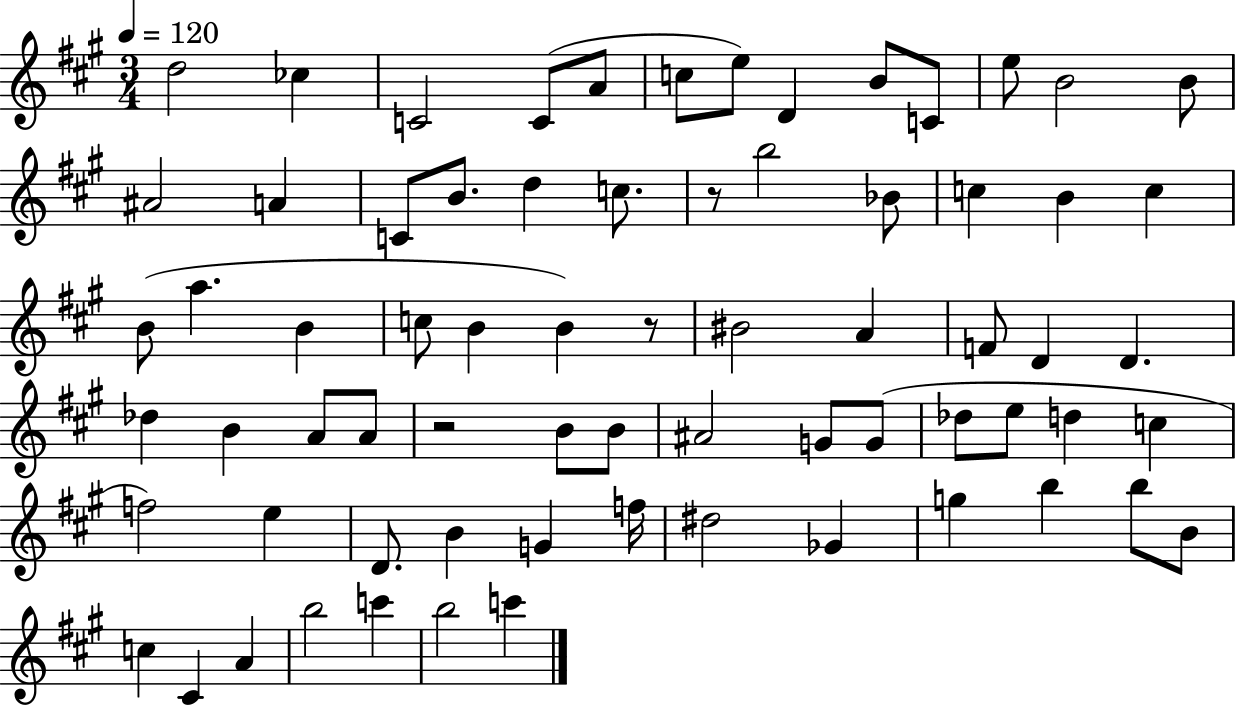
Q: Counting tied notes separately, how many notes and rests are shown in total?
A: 70